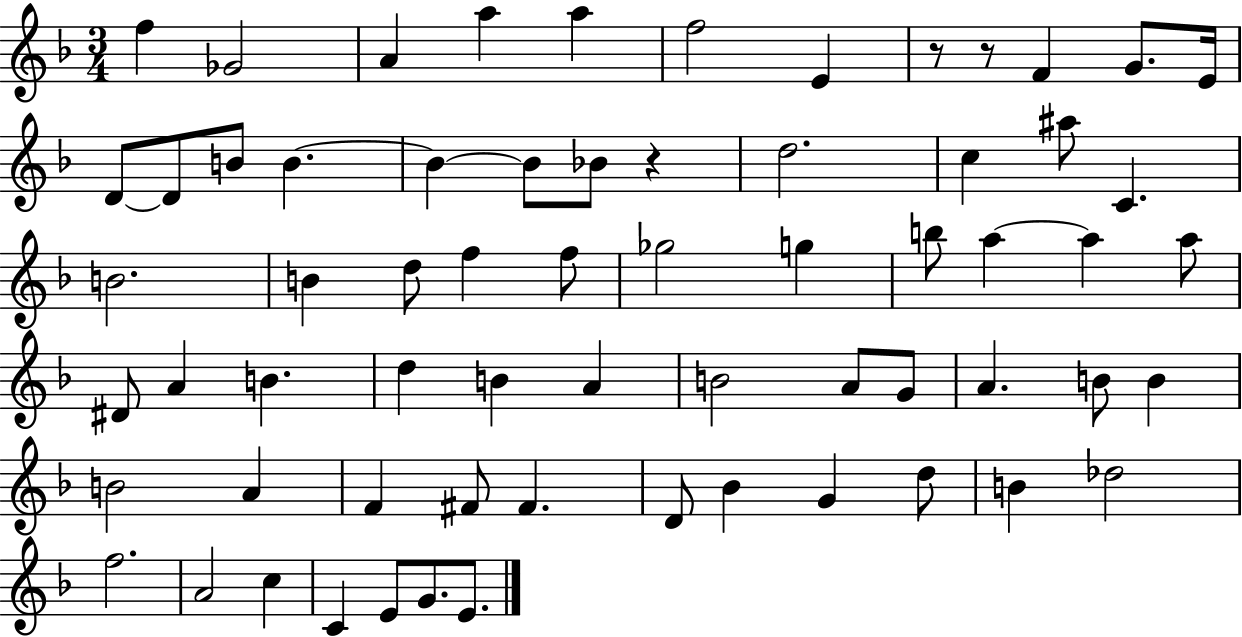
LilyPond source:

{
  \clef treble
  \numericTimeSignature
  \time 3/4
  \key f \major
  f''4 ges'2 | a'4 a''4 a''4 | f''2 e'4 | r8 r8 f'4 g'8. e'16 | \break d'8~ d'8 b'8 b'4.~ | b'4~ b'8 bes'8 r4 | d''2. | c''4 ais''8 c'4. | \break b'2. | b'4 d''8 f''4 f''8 | ges''2 g''4 | b''8 a''4~ a''4 a''8 | \break dis'8 a'4 b'4. | d''4 b'4 a'4 | b'2 a'8 g'8 | a'4. b'8 b'4 | \break b'2 a'4 | f'4 fis'8 fis'4. | d'8 bes'4 g'4 d''8 | b'4 des''2 | \break f''2. | a'2 c''4 | c'4 e'8 g'8. e'8. | \bar "|."
}